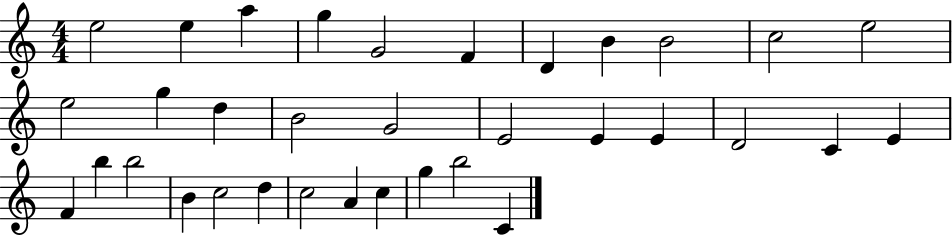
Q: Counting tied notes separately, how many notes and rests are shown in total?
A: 34